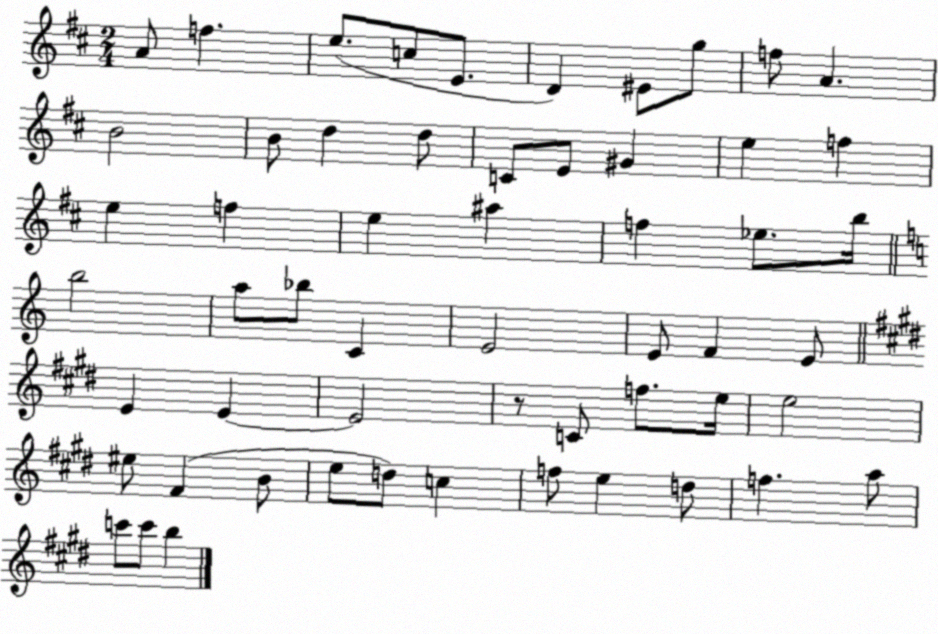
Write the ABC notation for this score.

X:1
T:
M:2/4
L:1/8
K:D
A =f3 | (e3/2 =c E3/2 | D2) ^E g | =f A3 |
B4 | B d2 d | =C E ^G2 | e2 =f2 |
e2 =f2 | e2 ^a2 | =f2 _e3/2 b/2 ||
K:C
b4 | a _b C2 | E4 | E F2 E ||
K:E
E2 E2- | E4 | z =C =f3/2 e/2 | e4 |
^e (F2 B | e =d) =c2 | =f e2 =d | =f3 a |
=c' =c' b2 |]